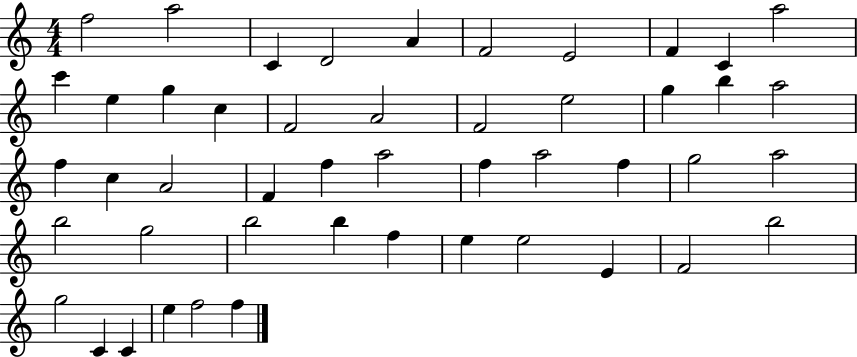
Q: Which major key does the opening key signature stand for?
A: C major